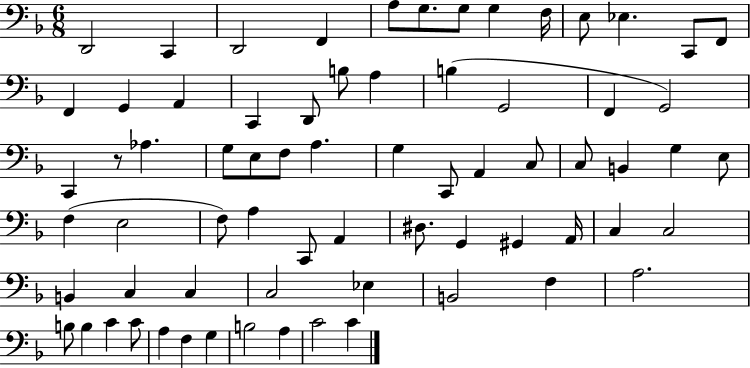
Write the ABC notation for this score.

X:1
T:
M:6/8
L:1/8
K:F clef=bass
D,,4 C,,2 | D,,4 F,,2 | A, G,3/2 G, G,2 F,/2 | E, _E,3 C,, F,, |
F,,2 G,,2 A,,2 | C,,2 D,, =B, A,2 | (=B,2 G,,4 | F,,2 G,,4) |
C,,2 z _A,3 | G, E, F, A,3 | G,2 C,, A,,2 C, | C, =B,,2 G,2 E, |
(F,2 E,4 | F,) A,2 C,, A,,2 | ^D,3/2 G,,2 ^G,,2 A,,/2 | C,2 C,4 |
=B,,2 C,2 C,2 | C,4 _E,2 | =B,,4 F,2 | A,6 |
=B, =B,2 C2 C | A,2 F,2 G,2 | =B,4 A,2 | C4 C2 |]